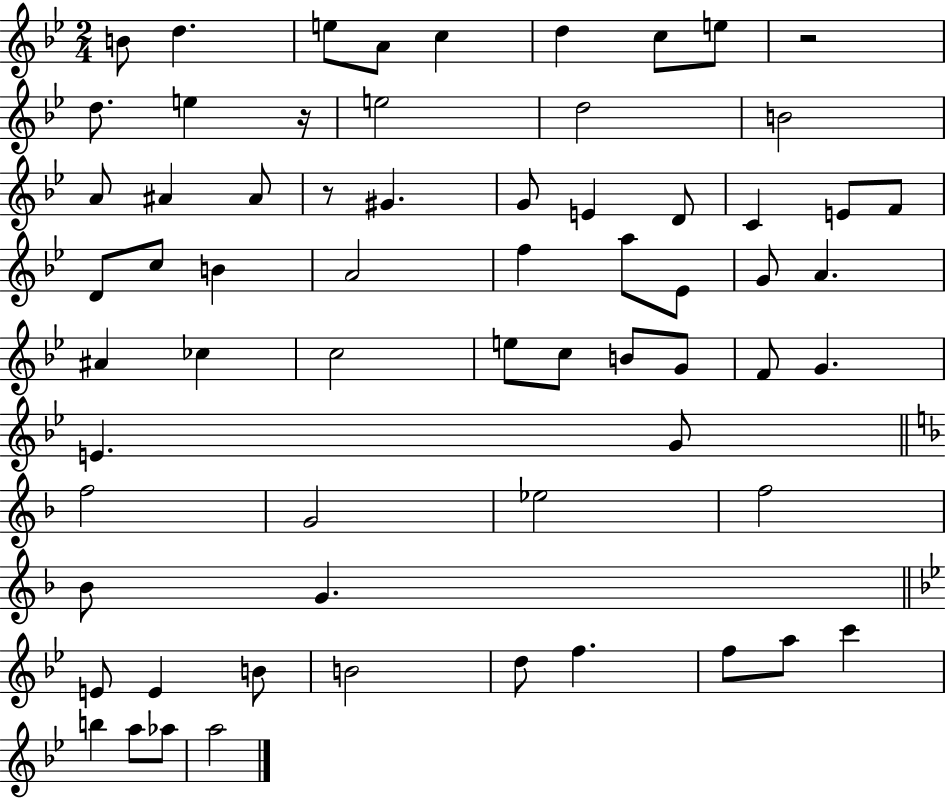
B4/e D5/q. E5/e A4/e C5/q D5/q C5/e E5/e R/h D5/e. E5/q R/s E5/h D5/h B4/h A4/e A#4/q A#4/e R/e G#4/q. G4/e E4/q D4/e C4/q E4/e F4/e D4/e C5/e B4/q A4/h F5/q A5/e Eb4/e G4/e A4/q. A#4/q Cb5/q C5/h E5/e C5/e B4/e G4/e F4/e G4/q. E4/q. G4/e F5/h G4/h Eb5/h F5/h Bb4/e G4/q. E4/e E4/q B4/e B4/h D5/e F5/q. F5/e A5/e C6/q B5/q A5/e Ab5/e A5/h